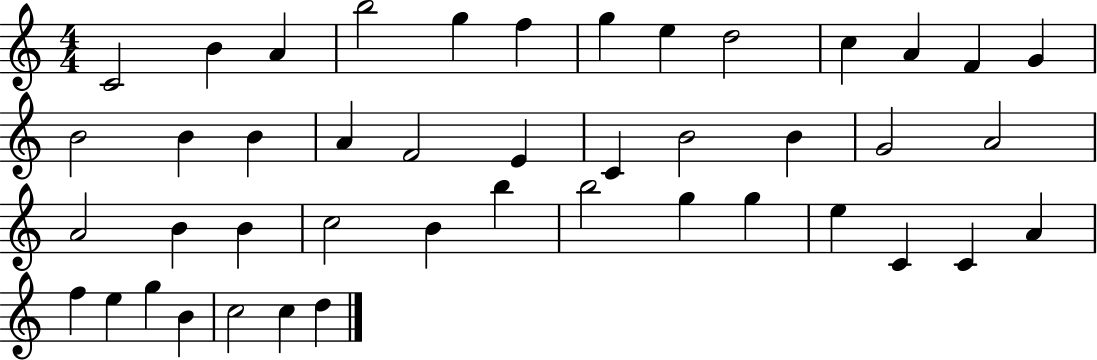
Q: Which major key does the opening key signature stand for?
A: C major